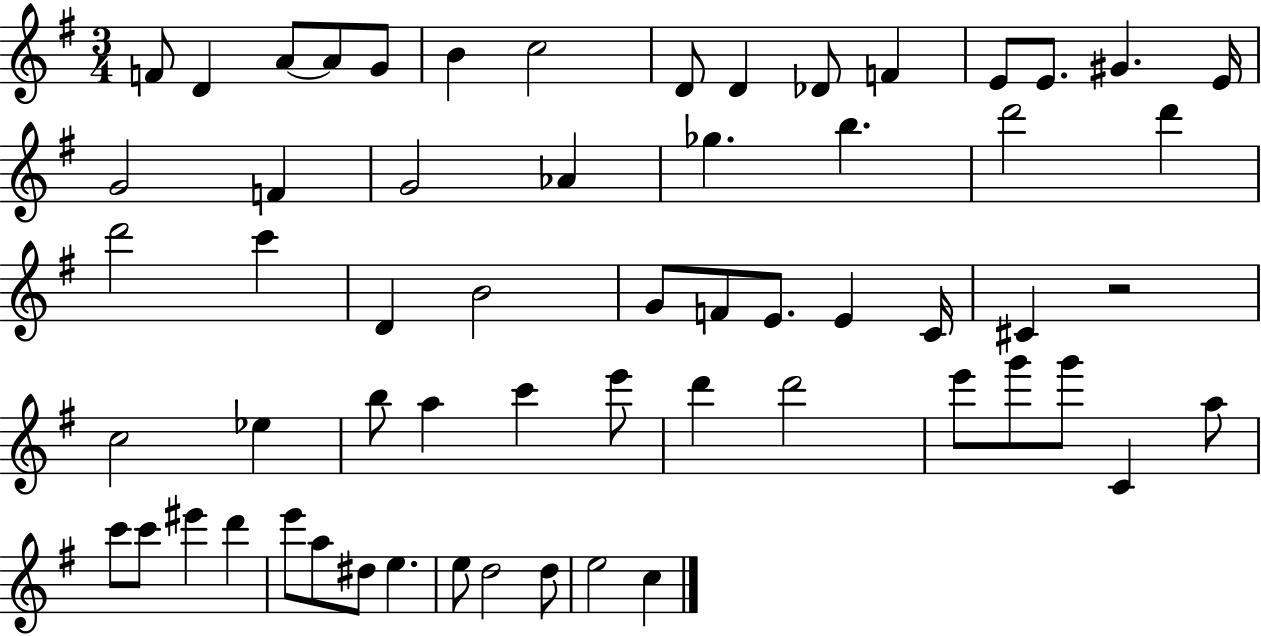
X:1
T:
M:3/4
L:1/8
K:G
=F D2 A- A G | B2 c4 | D D2 _D =F2 | E E3/2 ^G3 E/2 |
G4 =F2 | G4 _A2 | _g3 b3 | d'4 d'2 |
d'4 c'2 | D2 B4 | G =F E3/2 E2 C/2 | ^C2 z4 |
c4 _e2 | b a2 c'2 e' | d'2 d'4 | e' g' g' C2 a |
c' c' ^e'2 d'2 | e' a ^d e3 | e d4 d | e4 c2 |]